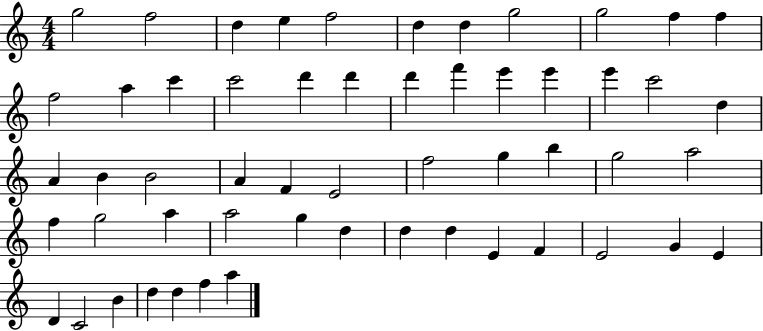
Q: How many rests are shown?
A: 0